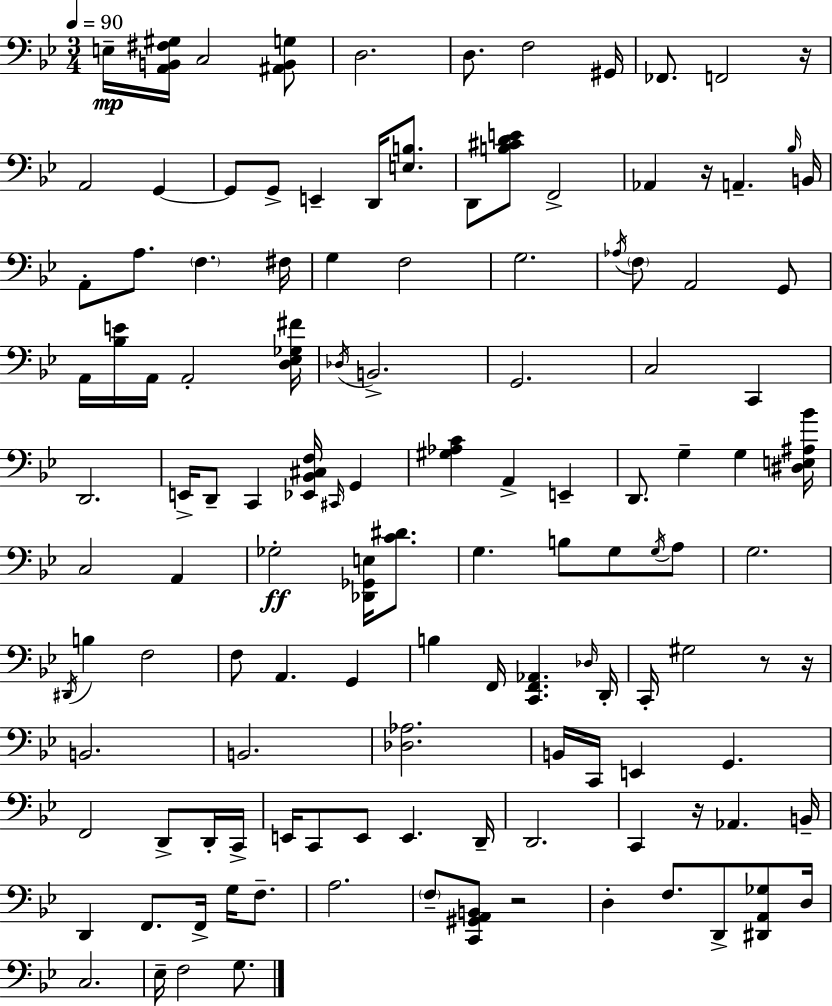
E3/s [A2,B2,F#3,G#3]/s C3/h [A#2,B2,G3]/e D3/h. D3/e. F3/h G#2/s Fb2/e. F2/h R/s A2/h G2/q G2/e G2/e E2/q D2/s [E3,B3]/e. D2/e [B3,C#4,D4,E4]/e F2/h Ab2/q R/s A2/q. {Bb3/s} B2/s A2/e A3/e. F3/q. F#3/s G3/q F3/h G3/h. {Ab3/s} F3/e A2/h G2/e A2/s [Bb3,E4]/s A2/s A2/h [D3,Eb3,Gb3,F#4]/s {Db3/s} B2/h. G2/h. C3/h C2/q D2/h. E2/s D2/e C2/q [Eb2,Bb2,C#3,F3]/s {C#2/s} G2/q [G#3,Ab3,C4]/q A2/q E2/q D2/e. G3/q G3/q [D#3,E3,A#3,Bb4]/s C3/h A2/q Gb3/h [Db2,Gb2,E3]/s [C4,D#4]/e. G3/q. B3/e G3/e {G3/s} A3/e G3/h. {D#2/s} B3/q F3/h F3/e A2/q. G2/q B3/q F2/s [C2,F2,Ab2]/q. {Db3/s} D2/s C2/s G#3/h R/e R/s B2/h. B2/h. [Db3,Ab3]/h. B2/s C2/s E2/q G2/q. F2/h D2/e D2/s C2/s E2/s C2/e E2/e E2/q. D2/s D2/h. C2/q R/s Ab2/q. B2/s D2/q F2/e. F2/s G3/s F3/e. A3/h. F3/e [C2,G#2,A2,B2]/e R/h D3/q F3/e. D2/e [D#2,A2,Gb3]/e D3/s C3/h. Eb3/s F3/h G3/e.